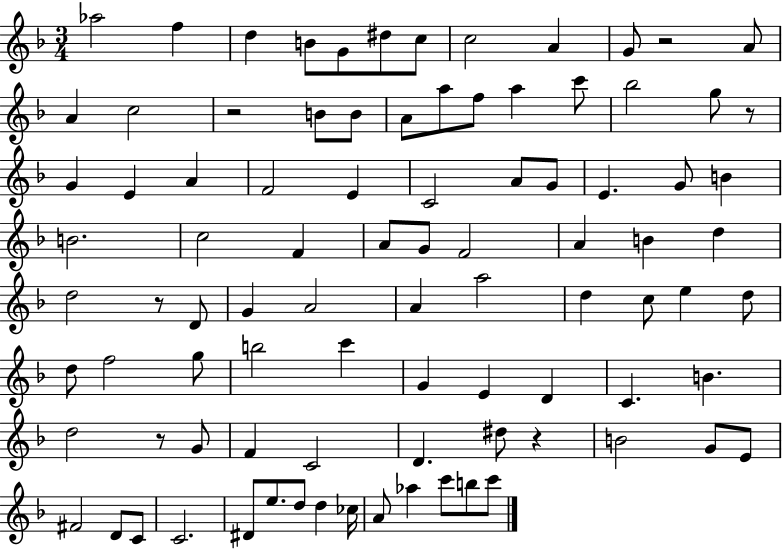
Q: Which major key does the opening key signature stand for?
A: F major